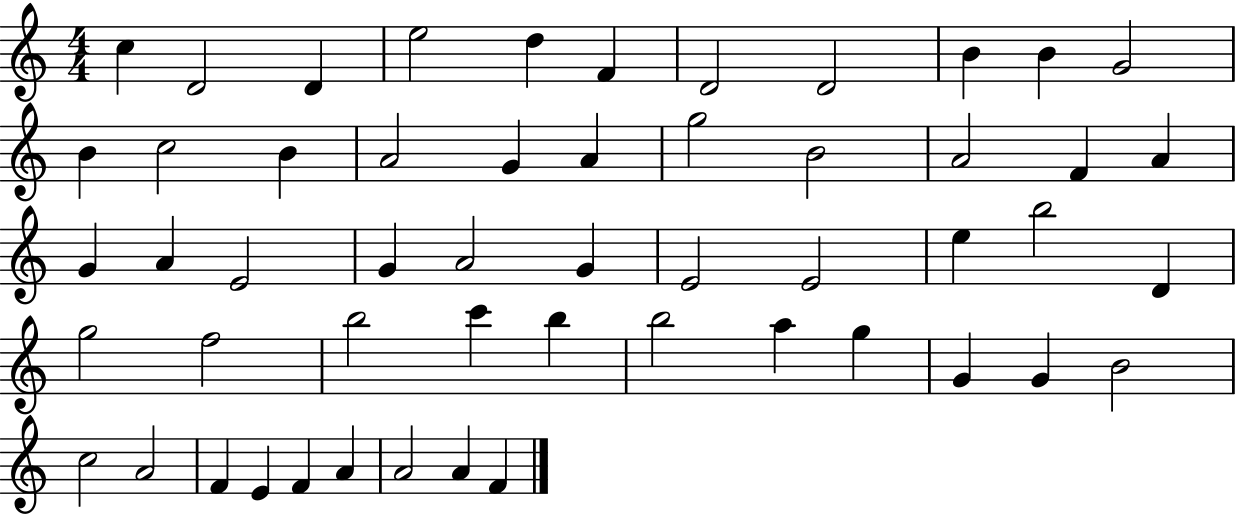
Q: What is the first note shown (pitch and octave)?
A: C5